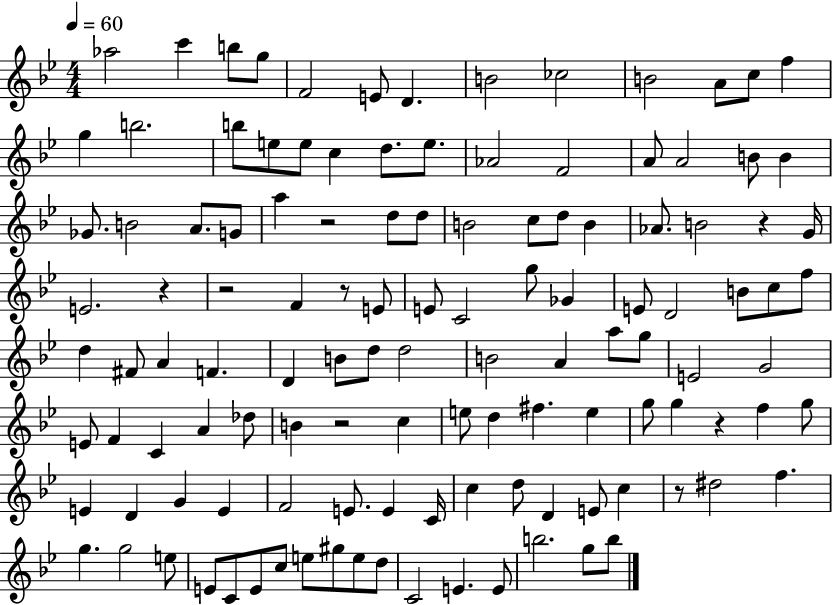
X:1
T:
M:4/4
L:1/8
Q:1/4=60
K:Bb
_a4 c'2 =b g | F4 =E D3 | =B4 _c4 | =B4 A c f2 |
g2 =b6 | =b =e =e c2 d3/2 =e3/2 | _A4 F4 | A A4 =B =B2 |
_G3/2 =B4 A3/2 =G | a2 z4 d d | =B4 c d =B2 | _A3/2 =B4 z2 G/2 |
=E6 z2 | z4 F2 z =E | =E C4 g _G2 | =E D4 =B c f |
d2 ^F A2 =F3 | D2 =B d d4 | =B4 A2 a g | =E4 G4 |
=E F2 C2 A2 _d | =B2 z4 c2 | =e d2 ^f3 =e2 | g g2 z2 f2 g |
=E2 D2 G2 =E2 | F4 =E3/2 =E2 C/2 | c2 d D2 =E c2 | z ^d4 f3 |
g3 g4 =e | =E C =E c =e ^g =e d | C4 =E3 =E | =b6 g =b |]